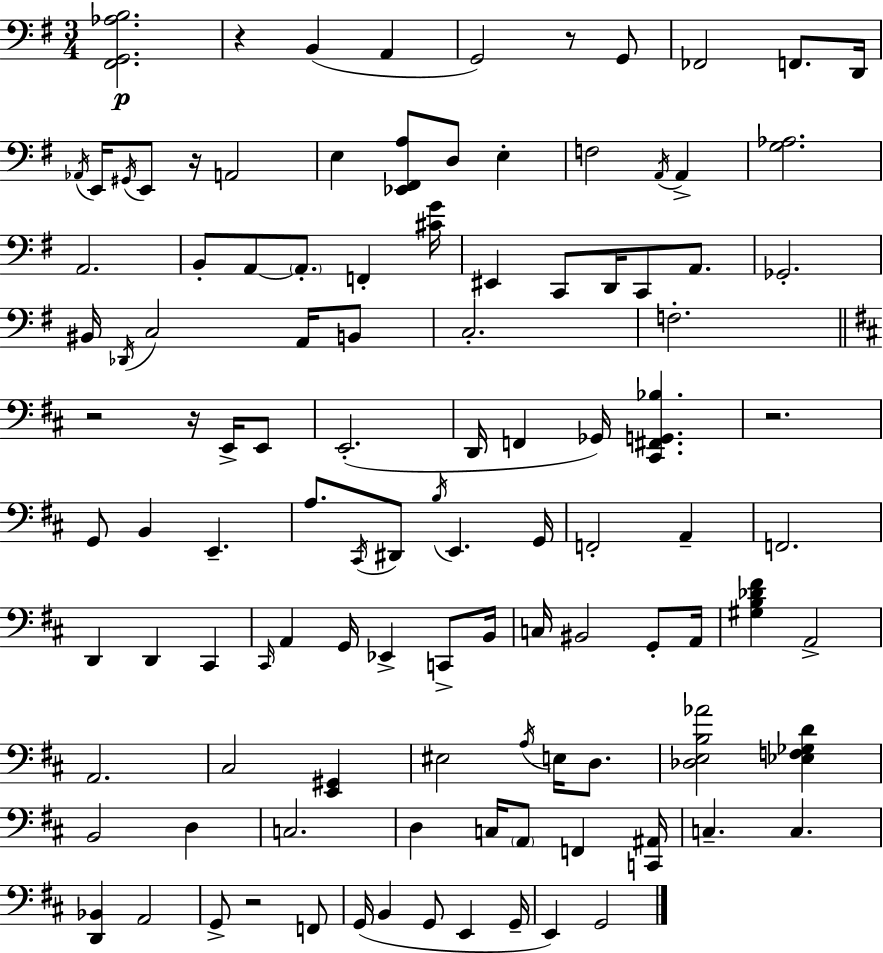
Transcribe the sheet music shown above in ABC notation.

X:1
T:
M:3/4
L:1/8
K:Em clef=bass
!p![F,,G,,_A,B,]6 | z2 (B,,2 A,,2 | G,,4) z G,, | _F,,4 =F,,3/2 D,,/2 |
{/_A,,/2} E,,/2 {/^G,,/2} E,, z/2 =A,,4 | E,2 [_E,,F,,A,] D, .=E,2 | =F,4 {/A,,/2} !accent!A,,2 | [G,_A,]6 |
A,,6 | .B,, A,,- .A,,3/2 .=F,,2 [^CG]/2 | ^E,,2 C,, D,,/2 C,, A,,3/2 | ._G,,6 |
^B,,/2 {/_D,,/2} C,4 A,,/2 =B,, | .C,6 | .=F,6 ||
K:D clef=bass
z4 z/2 !accent!E,,/2 E,, | (.E,,6 | D,,/2 =F,,2 _G,,/2) [C,,^F,,=G,,_B,]3 | z6 |
G,, B,,2 !tenuto!E,,3 | A,3/2 {/C,,/2} ^D,, {/B,/2} E,,3 G,,/2 | .=F,,4 !tenuto!A,,2 | =F,,6 |
D,,2 D,,2 C,,2 | {C,,/2} A,,2 G,,/2 !accent!_E,,2 !accent!=C,, B,,/2 | =C,/2 ^B,,4 .G,, A,,/2 | [^G,B,_DF]2 !accent!A,,4 |
A,,6 | C,4 [E,,^G,,]2 | ^E,4 {/A,/2} =E,/2 D,3/2 | [_D,E,B,_A]4 [_E,=F,_G,=D]2 |
B,,4 D,2 | =C,6 | D,2 =C,/2 A,, =F,,2 [=C,,^A,,]/2 | !tenuto!=C,3 =C,3 |
[D,,_B,,]2 A,,4 | !accent!G,, z4 =F,, | (G,,/2 B,,2 G,, E,,2 !tenuto!G,,/2 | E,,2) G,,4 |]